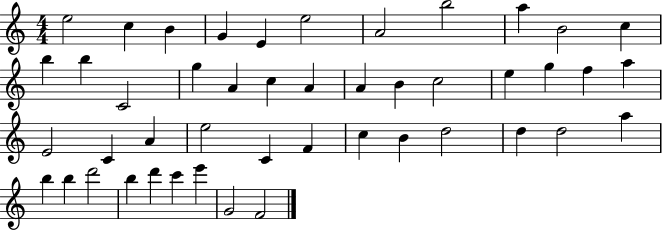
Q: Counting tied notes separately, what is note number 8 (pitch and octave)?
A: B5